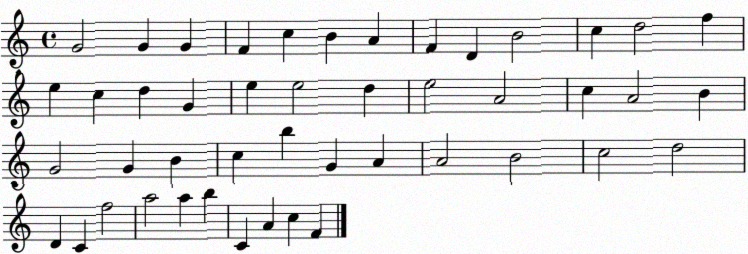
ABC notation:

X:1
T:
M:C
L:1/8
K:C
G4 G2 G2 | F2 c2 B2 A2 | F2 D2 B4 | c2 d4 f2 |
e2 c2 d2 G2 | e2 e4 d2 | e4 A4 | c2 A4 B2 |
G4 G2 B2 | c2 b2 G2 A2 | A4 B4 | c4 d4 |
D2 C2 f4 | a4 a2 b2 | C2 A2 c2 F2 |]